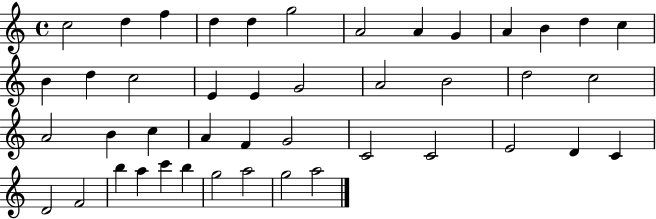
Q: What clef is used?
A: treble